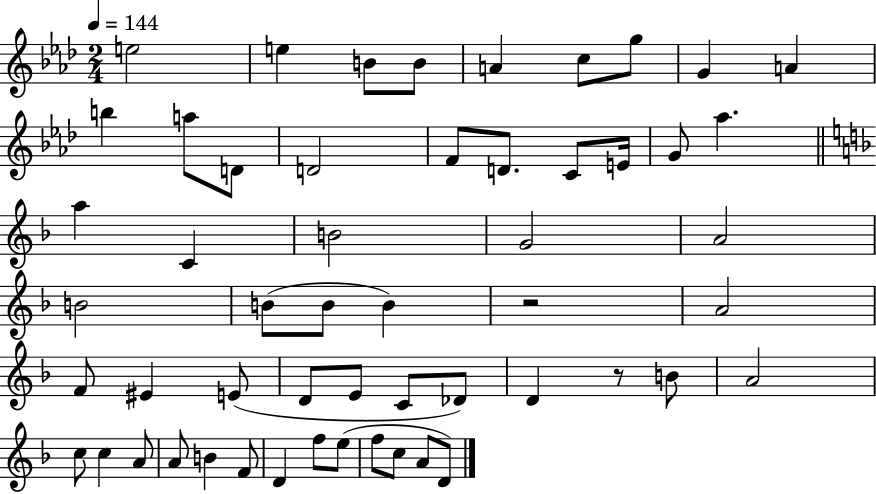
X:1
T:
M:2/4
L:1/8
Q:1/4=144
K:Ab
=e4 | =e2 =B =B | =A2 c g | G2 =A2 |
=b2 =a =D | =D4 | F =D3/2 C =E/2 | G a3 ||
K:Dm
a2 C2 | =B4 | G4 | A4 |
=B4 | (=B =B =B2) | z4 | A4 |
F ^E2 (=E | D E C _D) | D2 z =B | A4 |
c c2 A | A =B2 F | D2 f (e | f c A D) |]